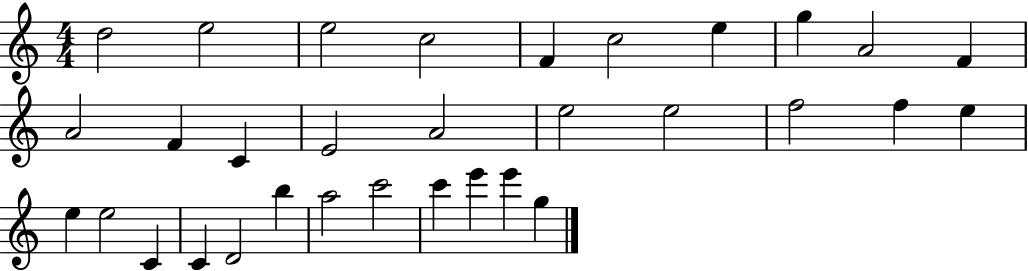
D5/h E5/h E5/h C5/h F4/q C5/h E5/q G5/q A4/h F4/q A4/h F4/q C4/q E4/h A4/h E5/h E5/h F5/h F5/q E5/q E5/q E5/h C4/q C4/q D4/h B5/q A5/h C6/h C6/q E6/q E6/q G5/q